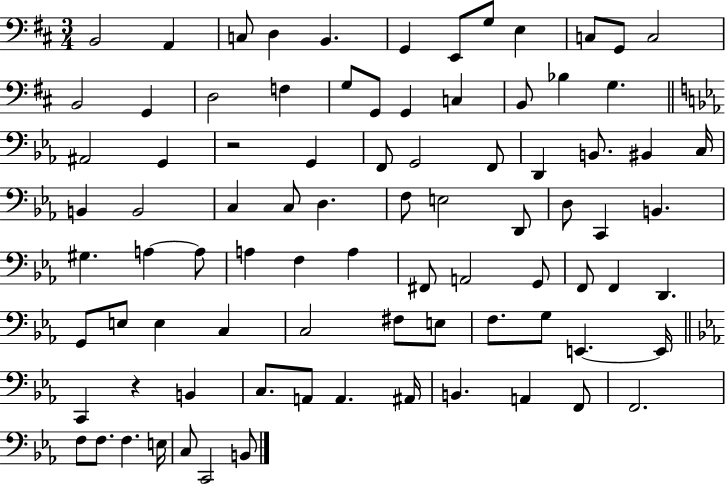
X:1
T:
M:3/4
L:1/8
K:D clef=bass
B,,4 A,,2 | =C, D,2 B,,3 | G,,2 E,, G, E,2 | =C, G,, =C,4 |
B,,4 G,,2 | D,4 =F,2 | G, G,, G,,2 =C,2 | B,, _B,2 G,3 ||
K:Eb clef=bass
^A,,4 G,,2 | z4 G,,2 | F,, G,,4 F,, | D,,2 =B,,3/2 ^B,,2 C,/2 |
=B,,2 =B,,4 | C,2 C, D,3 | F, =E,4 D,, | D, C,,2 =B,,3 |
^G,3 =A,2- =A, | =A,2 F,2 =A,2 | ^F,, =A,,4 G,, | F,, F,,2 D,,3 |
G,, =E, =E,2 C,2 | C,4 ^F, =E, | F,3/2 G, =E,,3- =E,,/2 ||
K:Cm clef=bass
C,,2 z2 =B,,2 | C,3/2 =A,, =A,,3 ^A,,/2 | =B,,3 =A,,2 F,, | F,,6 |
F, F,3/2 F,3 =E,/2 | C, C,,4 =B,, |]